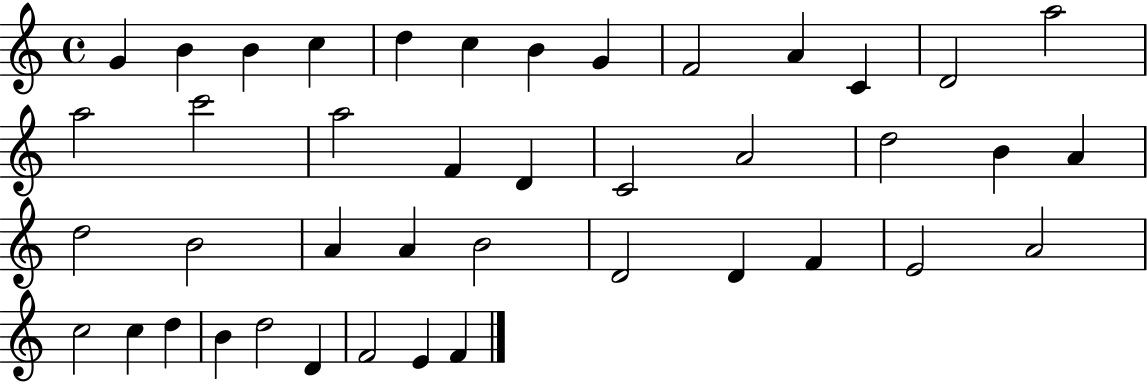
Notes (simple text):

G4/q B4/q B4/q C5/q D5/q C5/q B4/q G4/q F4/h A4/q C4/q D4/h A5/h A5/h C6/h A5/h F4/q D4/q C4/h A4/h D5/h B4/q A4/q D5/h B4/h A4/q A4/q B4/h D4/h D4/q F4/q E4/h A4/h C5/h C5/q D5/q B4/q D5/h D4/q F4/h E4/q F4/q